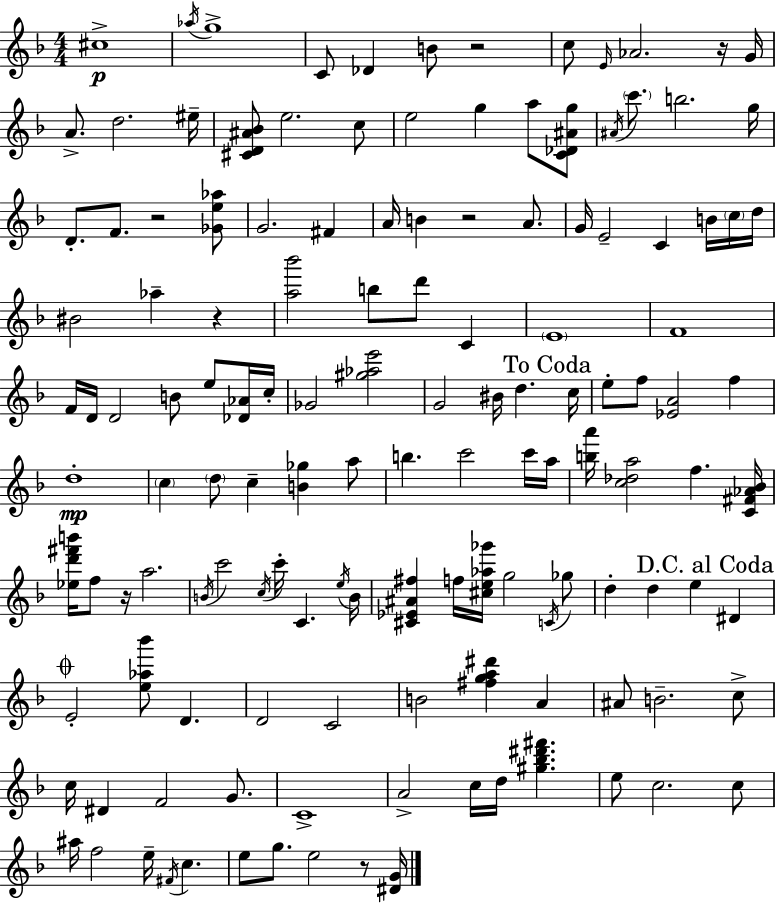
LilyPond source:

{
  \clef treble
  \numericTimeSignature
  \time 4/4
  \key d \minor
  cis''1->\p | \acciaccatura { aes''16 } g''1-> | c'8 des'4 b'8 r2 | c''8 \grace { e'16 } aes'2. r16 g'16 | \break a'8.-> d''2. eis''16-- | <cis' d' ais' bes'>8 e''2. c''8 | e''2 g''4 a''8 <c' des' ais' g''>8 | \acciaccatura { ais'16 } \parenthesize c'''8. b''2. g''16 | \break d'8.-. f'8. r2 <ges' e'' aes''>8 | g'2. fis'4 | a'16 b'4 r2 a'8. | g'16 e'2-- c'4 b'16 \parenthesize c''16 d''16 | \break bis'2 aes''4-- r4 | <a'' bes'''>2 b''8 d'''8 c'4 | \parenthesize e'1 | f'1 | \break f'16 d'16 d'2 b'8 e''8 <des' aes'>16 c''16-. | ges'2 <gis'' aes'' e'''>2 | g'2 bis'16 d''4. c''16 | \once \override Score.RehearsalMark.break-visibility = #begin-of-line-invisible \once \override Score.RehearsalMark.self-alignment-X = #RIGHT \mark "To Coda" e''8-. f''8 <ees' a'>2 f''4 | \break d''1-.\mp | \parenthesize c''4 \parenthesize d''8 c''4-- <b' ges''>4 a''8 | b''4. c'''2 c'''16 a''16 | <b'' a'''>16 <c'' des'' a''>2 f''4. <c' fis' aes' bes'>16 | \break <ees'' d''' fis''' b'''>16 f''8 r16 a''2. | \acciaccatura { b'16 } c'''2 \acciaccatura { c''16 } c'''16-. c'4. \acciaccatura { e''16 } b'16 | <cis' ees' ais' fis''>4 f''16 <cis'' e'' aes'' ges'''>16 g''2 \acciaccatura { c'16 } ges''8 | d''4-. d''4 e''4 dis'4 | \break \once \override Score.RehearsalMark.break-visibility = #begin-of-line-invisible \once \override Score.RehearsalMark.self-alignment-X = #RIGHT \mark "D.C. al Coda" <>^\markup { \musicglyph "scripts.coda" } e'2-. <e'' aes'' bes'''>8 d'4. | d'2 c'2 | b'2 <fis'' g'' a'' dis'''>4 a'4 | ais'8 b'2.-- c''8-> | \break c''16 dis'4 f'2 g'8. | c'1-> | a'2-> c''16 d''16 <gis'' bes'' dis''' fis'''>4. | e''8 c''2. c''8 | \break ais''16 f''2 e''16-- \acciaccatura { fis'16 } c''4. | e''8 g''8. e''2 r8 <dis' g'>16 | \bar "|."
}